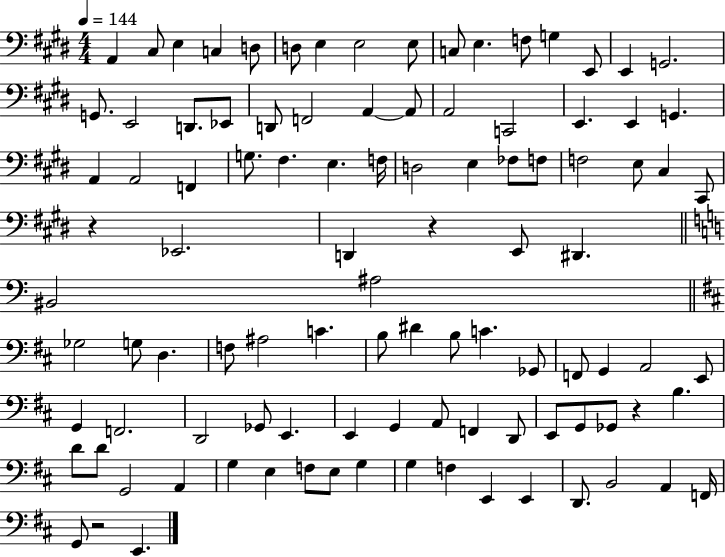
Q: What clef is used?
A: bass